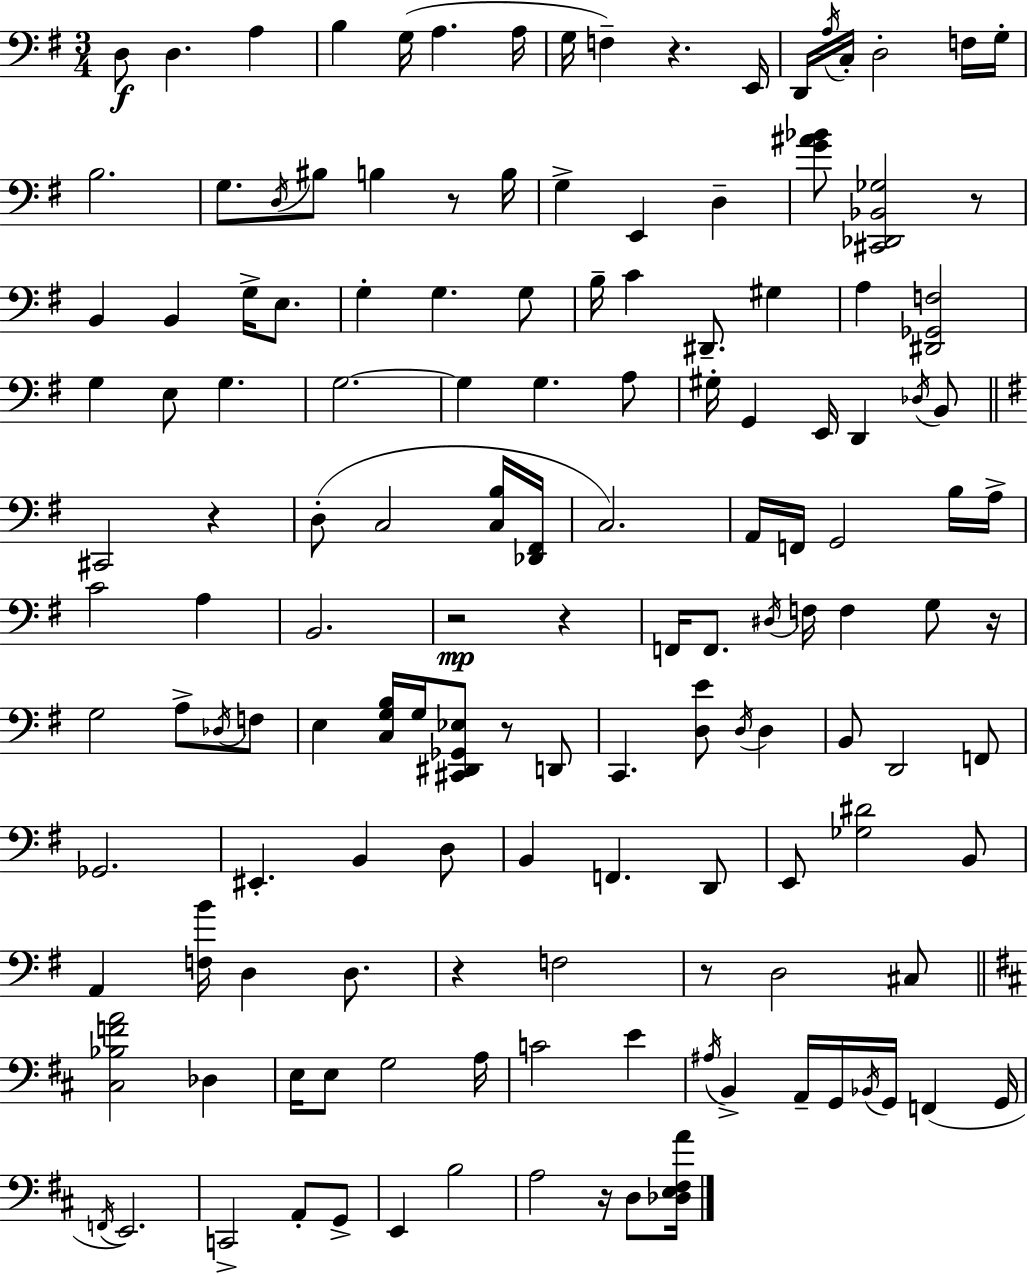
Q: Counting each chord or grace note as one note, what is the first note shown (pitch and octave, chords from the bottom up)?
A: D3